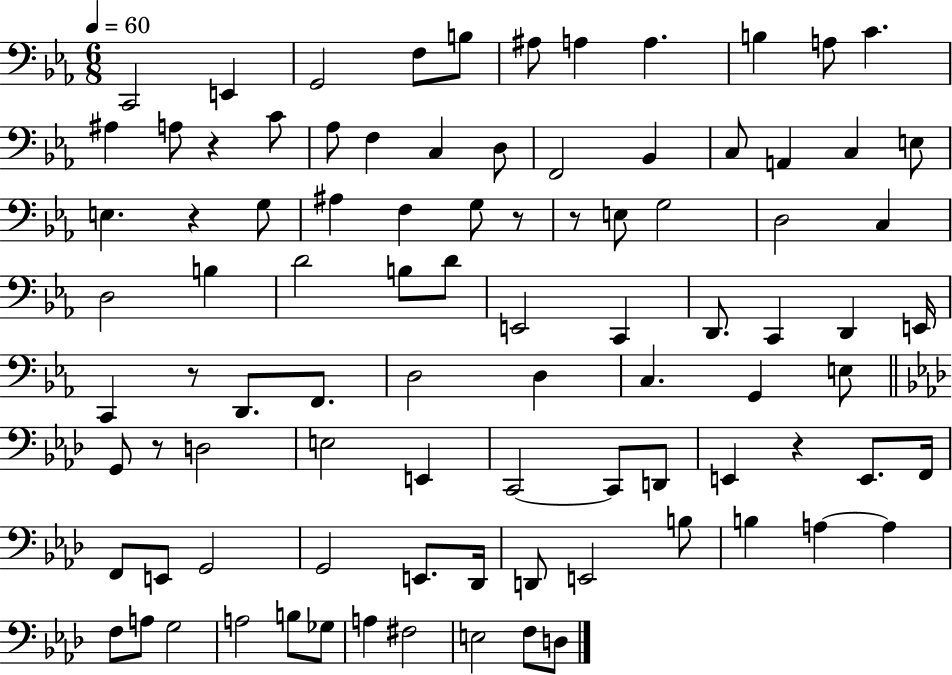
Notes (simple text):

C2/h E2/q G2/h F3/e B3/e A#3/e A3/q A3/q. B3/q A3/e C4/q. A#3/q A3/e R/q C4/e Ab3/e F3/q C3/q D3/e F2/h Bb2/q C3/e A2/q C3/q E3/e E3/q. R/q G3/e A#3/q F3/q G3/e R/e R/e E3/e G3/h D3/h C3/q D3/h B3/q D4/h B3/e D4/e E2/h C2/q D2/e. C2/q D2/q E2/s C2/q R/e D2/e. F2/e. D3/h D3/q C3/q. G2/q E3/e G2/e R/e D3/h E3/h E2/q C2/h C2/e D2/e E2/q R/q E2/e. F2/s F2/e E2/e G2/h G2/h E2/e. Db2/s D2/e E2/h B3/e B3/q A3/q A3/q F3/e A3/e G3/h A3/h B3/e Gb3/e A3/q F#3/h E3/h F3/e D3/e